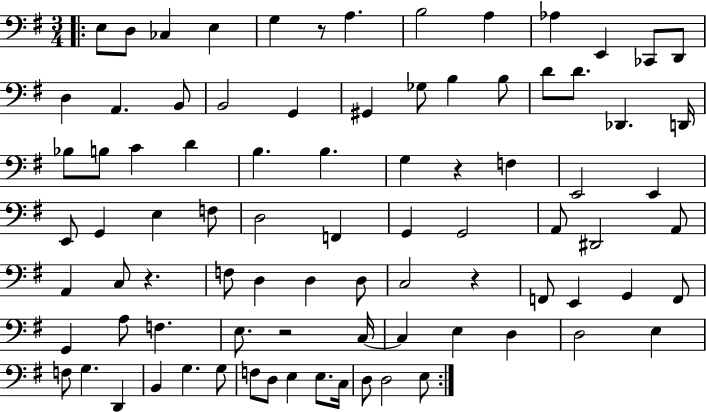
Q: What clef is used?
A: bass